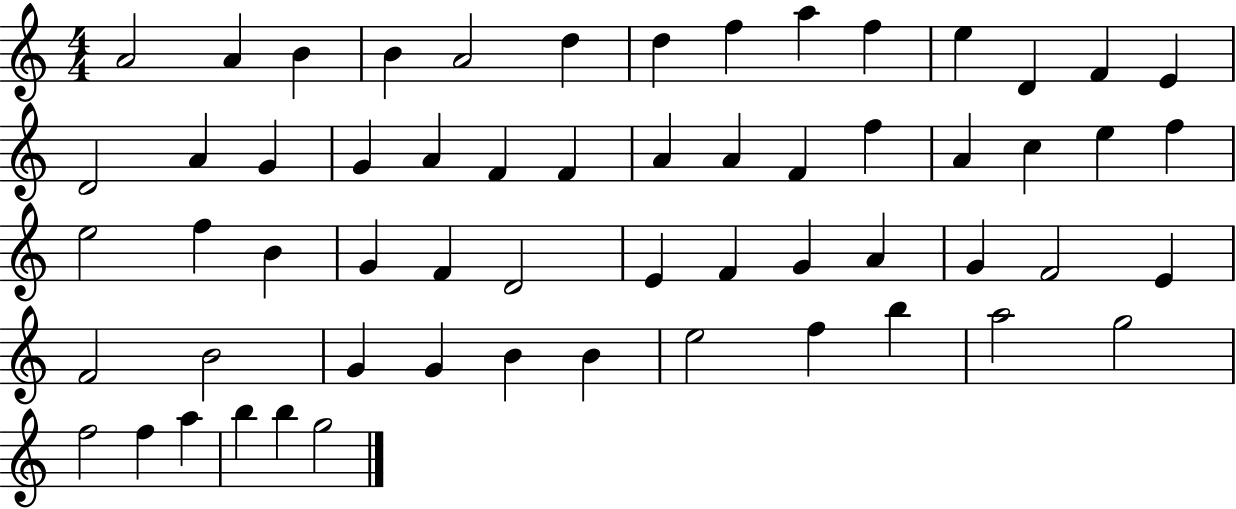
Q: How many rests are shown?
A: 0